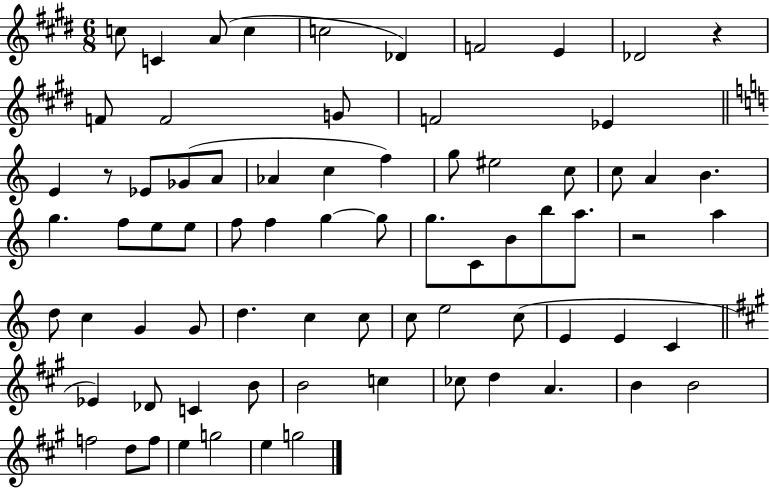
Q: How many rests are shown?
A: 3